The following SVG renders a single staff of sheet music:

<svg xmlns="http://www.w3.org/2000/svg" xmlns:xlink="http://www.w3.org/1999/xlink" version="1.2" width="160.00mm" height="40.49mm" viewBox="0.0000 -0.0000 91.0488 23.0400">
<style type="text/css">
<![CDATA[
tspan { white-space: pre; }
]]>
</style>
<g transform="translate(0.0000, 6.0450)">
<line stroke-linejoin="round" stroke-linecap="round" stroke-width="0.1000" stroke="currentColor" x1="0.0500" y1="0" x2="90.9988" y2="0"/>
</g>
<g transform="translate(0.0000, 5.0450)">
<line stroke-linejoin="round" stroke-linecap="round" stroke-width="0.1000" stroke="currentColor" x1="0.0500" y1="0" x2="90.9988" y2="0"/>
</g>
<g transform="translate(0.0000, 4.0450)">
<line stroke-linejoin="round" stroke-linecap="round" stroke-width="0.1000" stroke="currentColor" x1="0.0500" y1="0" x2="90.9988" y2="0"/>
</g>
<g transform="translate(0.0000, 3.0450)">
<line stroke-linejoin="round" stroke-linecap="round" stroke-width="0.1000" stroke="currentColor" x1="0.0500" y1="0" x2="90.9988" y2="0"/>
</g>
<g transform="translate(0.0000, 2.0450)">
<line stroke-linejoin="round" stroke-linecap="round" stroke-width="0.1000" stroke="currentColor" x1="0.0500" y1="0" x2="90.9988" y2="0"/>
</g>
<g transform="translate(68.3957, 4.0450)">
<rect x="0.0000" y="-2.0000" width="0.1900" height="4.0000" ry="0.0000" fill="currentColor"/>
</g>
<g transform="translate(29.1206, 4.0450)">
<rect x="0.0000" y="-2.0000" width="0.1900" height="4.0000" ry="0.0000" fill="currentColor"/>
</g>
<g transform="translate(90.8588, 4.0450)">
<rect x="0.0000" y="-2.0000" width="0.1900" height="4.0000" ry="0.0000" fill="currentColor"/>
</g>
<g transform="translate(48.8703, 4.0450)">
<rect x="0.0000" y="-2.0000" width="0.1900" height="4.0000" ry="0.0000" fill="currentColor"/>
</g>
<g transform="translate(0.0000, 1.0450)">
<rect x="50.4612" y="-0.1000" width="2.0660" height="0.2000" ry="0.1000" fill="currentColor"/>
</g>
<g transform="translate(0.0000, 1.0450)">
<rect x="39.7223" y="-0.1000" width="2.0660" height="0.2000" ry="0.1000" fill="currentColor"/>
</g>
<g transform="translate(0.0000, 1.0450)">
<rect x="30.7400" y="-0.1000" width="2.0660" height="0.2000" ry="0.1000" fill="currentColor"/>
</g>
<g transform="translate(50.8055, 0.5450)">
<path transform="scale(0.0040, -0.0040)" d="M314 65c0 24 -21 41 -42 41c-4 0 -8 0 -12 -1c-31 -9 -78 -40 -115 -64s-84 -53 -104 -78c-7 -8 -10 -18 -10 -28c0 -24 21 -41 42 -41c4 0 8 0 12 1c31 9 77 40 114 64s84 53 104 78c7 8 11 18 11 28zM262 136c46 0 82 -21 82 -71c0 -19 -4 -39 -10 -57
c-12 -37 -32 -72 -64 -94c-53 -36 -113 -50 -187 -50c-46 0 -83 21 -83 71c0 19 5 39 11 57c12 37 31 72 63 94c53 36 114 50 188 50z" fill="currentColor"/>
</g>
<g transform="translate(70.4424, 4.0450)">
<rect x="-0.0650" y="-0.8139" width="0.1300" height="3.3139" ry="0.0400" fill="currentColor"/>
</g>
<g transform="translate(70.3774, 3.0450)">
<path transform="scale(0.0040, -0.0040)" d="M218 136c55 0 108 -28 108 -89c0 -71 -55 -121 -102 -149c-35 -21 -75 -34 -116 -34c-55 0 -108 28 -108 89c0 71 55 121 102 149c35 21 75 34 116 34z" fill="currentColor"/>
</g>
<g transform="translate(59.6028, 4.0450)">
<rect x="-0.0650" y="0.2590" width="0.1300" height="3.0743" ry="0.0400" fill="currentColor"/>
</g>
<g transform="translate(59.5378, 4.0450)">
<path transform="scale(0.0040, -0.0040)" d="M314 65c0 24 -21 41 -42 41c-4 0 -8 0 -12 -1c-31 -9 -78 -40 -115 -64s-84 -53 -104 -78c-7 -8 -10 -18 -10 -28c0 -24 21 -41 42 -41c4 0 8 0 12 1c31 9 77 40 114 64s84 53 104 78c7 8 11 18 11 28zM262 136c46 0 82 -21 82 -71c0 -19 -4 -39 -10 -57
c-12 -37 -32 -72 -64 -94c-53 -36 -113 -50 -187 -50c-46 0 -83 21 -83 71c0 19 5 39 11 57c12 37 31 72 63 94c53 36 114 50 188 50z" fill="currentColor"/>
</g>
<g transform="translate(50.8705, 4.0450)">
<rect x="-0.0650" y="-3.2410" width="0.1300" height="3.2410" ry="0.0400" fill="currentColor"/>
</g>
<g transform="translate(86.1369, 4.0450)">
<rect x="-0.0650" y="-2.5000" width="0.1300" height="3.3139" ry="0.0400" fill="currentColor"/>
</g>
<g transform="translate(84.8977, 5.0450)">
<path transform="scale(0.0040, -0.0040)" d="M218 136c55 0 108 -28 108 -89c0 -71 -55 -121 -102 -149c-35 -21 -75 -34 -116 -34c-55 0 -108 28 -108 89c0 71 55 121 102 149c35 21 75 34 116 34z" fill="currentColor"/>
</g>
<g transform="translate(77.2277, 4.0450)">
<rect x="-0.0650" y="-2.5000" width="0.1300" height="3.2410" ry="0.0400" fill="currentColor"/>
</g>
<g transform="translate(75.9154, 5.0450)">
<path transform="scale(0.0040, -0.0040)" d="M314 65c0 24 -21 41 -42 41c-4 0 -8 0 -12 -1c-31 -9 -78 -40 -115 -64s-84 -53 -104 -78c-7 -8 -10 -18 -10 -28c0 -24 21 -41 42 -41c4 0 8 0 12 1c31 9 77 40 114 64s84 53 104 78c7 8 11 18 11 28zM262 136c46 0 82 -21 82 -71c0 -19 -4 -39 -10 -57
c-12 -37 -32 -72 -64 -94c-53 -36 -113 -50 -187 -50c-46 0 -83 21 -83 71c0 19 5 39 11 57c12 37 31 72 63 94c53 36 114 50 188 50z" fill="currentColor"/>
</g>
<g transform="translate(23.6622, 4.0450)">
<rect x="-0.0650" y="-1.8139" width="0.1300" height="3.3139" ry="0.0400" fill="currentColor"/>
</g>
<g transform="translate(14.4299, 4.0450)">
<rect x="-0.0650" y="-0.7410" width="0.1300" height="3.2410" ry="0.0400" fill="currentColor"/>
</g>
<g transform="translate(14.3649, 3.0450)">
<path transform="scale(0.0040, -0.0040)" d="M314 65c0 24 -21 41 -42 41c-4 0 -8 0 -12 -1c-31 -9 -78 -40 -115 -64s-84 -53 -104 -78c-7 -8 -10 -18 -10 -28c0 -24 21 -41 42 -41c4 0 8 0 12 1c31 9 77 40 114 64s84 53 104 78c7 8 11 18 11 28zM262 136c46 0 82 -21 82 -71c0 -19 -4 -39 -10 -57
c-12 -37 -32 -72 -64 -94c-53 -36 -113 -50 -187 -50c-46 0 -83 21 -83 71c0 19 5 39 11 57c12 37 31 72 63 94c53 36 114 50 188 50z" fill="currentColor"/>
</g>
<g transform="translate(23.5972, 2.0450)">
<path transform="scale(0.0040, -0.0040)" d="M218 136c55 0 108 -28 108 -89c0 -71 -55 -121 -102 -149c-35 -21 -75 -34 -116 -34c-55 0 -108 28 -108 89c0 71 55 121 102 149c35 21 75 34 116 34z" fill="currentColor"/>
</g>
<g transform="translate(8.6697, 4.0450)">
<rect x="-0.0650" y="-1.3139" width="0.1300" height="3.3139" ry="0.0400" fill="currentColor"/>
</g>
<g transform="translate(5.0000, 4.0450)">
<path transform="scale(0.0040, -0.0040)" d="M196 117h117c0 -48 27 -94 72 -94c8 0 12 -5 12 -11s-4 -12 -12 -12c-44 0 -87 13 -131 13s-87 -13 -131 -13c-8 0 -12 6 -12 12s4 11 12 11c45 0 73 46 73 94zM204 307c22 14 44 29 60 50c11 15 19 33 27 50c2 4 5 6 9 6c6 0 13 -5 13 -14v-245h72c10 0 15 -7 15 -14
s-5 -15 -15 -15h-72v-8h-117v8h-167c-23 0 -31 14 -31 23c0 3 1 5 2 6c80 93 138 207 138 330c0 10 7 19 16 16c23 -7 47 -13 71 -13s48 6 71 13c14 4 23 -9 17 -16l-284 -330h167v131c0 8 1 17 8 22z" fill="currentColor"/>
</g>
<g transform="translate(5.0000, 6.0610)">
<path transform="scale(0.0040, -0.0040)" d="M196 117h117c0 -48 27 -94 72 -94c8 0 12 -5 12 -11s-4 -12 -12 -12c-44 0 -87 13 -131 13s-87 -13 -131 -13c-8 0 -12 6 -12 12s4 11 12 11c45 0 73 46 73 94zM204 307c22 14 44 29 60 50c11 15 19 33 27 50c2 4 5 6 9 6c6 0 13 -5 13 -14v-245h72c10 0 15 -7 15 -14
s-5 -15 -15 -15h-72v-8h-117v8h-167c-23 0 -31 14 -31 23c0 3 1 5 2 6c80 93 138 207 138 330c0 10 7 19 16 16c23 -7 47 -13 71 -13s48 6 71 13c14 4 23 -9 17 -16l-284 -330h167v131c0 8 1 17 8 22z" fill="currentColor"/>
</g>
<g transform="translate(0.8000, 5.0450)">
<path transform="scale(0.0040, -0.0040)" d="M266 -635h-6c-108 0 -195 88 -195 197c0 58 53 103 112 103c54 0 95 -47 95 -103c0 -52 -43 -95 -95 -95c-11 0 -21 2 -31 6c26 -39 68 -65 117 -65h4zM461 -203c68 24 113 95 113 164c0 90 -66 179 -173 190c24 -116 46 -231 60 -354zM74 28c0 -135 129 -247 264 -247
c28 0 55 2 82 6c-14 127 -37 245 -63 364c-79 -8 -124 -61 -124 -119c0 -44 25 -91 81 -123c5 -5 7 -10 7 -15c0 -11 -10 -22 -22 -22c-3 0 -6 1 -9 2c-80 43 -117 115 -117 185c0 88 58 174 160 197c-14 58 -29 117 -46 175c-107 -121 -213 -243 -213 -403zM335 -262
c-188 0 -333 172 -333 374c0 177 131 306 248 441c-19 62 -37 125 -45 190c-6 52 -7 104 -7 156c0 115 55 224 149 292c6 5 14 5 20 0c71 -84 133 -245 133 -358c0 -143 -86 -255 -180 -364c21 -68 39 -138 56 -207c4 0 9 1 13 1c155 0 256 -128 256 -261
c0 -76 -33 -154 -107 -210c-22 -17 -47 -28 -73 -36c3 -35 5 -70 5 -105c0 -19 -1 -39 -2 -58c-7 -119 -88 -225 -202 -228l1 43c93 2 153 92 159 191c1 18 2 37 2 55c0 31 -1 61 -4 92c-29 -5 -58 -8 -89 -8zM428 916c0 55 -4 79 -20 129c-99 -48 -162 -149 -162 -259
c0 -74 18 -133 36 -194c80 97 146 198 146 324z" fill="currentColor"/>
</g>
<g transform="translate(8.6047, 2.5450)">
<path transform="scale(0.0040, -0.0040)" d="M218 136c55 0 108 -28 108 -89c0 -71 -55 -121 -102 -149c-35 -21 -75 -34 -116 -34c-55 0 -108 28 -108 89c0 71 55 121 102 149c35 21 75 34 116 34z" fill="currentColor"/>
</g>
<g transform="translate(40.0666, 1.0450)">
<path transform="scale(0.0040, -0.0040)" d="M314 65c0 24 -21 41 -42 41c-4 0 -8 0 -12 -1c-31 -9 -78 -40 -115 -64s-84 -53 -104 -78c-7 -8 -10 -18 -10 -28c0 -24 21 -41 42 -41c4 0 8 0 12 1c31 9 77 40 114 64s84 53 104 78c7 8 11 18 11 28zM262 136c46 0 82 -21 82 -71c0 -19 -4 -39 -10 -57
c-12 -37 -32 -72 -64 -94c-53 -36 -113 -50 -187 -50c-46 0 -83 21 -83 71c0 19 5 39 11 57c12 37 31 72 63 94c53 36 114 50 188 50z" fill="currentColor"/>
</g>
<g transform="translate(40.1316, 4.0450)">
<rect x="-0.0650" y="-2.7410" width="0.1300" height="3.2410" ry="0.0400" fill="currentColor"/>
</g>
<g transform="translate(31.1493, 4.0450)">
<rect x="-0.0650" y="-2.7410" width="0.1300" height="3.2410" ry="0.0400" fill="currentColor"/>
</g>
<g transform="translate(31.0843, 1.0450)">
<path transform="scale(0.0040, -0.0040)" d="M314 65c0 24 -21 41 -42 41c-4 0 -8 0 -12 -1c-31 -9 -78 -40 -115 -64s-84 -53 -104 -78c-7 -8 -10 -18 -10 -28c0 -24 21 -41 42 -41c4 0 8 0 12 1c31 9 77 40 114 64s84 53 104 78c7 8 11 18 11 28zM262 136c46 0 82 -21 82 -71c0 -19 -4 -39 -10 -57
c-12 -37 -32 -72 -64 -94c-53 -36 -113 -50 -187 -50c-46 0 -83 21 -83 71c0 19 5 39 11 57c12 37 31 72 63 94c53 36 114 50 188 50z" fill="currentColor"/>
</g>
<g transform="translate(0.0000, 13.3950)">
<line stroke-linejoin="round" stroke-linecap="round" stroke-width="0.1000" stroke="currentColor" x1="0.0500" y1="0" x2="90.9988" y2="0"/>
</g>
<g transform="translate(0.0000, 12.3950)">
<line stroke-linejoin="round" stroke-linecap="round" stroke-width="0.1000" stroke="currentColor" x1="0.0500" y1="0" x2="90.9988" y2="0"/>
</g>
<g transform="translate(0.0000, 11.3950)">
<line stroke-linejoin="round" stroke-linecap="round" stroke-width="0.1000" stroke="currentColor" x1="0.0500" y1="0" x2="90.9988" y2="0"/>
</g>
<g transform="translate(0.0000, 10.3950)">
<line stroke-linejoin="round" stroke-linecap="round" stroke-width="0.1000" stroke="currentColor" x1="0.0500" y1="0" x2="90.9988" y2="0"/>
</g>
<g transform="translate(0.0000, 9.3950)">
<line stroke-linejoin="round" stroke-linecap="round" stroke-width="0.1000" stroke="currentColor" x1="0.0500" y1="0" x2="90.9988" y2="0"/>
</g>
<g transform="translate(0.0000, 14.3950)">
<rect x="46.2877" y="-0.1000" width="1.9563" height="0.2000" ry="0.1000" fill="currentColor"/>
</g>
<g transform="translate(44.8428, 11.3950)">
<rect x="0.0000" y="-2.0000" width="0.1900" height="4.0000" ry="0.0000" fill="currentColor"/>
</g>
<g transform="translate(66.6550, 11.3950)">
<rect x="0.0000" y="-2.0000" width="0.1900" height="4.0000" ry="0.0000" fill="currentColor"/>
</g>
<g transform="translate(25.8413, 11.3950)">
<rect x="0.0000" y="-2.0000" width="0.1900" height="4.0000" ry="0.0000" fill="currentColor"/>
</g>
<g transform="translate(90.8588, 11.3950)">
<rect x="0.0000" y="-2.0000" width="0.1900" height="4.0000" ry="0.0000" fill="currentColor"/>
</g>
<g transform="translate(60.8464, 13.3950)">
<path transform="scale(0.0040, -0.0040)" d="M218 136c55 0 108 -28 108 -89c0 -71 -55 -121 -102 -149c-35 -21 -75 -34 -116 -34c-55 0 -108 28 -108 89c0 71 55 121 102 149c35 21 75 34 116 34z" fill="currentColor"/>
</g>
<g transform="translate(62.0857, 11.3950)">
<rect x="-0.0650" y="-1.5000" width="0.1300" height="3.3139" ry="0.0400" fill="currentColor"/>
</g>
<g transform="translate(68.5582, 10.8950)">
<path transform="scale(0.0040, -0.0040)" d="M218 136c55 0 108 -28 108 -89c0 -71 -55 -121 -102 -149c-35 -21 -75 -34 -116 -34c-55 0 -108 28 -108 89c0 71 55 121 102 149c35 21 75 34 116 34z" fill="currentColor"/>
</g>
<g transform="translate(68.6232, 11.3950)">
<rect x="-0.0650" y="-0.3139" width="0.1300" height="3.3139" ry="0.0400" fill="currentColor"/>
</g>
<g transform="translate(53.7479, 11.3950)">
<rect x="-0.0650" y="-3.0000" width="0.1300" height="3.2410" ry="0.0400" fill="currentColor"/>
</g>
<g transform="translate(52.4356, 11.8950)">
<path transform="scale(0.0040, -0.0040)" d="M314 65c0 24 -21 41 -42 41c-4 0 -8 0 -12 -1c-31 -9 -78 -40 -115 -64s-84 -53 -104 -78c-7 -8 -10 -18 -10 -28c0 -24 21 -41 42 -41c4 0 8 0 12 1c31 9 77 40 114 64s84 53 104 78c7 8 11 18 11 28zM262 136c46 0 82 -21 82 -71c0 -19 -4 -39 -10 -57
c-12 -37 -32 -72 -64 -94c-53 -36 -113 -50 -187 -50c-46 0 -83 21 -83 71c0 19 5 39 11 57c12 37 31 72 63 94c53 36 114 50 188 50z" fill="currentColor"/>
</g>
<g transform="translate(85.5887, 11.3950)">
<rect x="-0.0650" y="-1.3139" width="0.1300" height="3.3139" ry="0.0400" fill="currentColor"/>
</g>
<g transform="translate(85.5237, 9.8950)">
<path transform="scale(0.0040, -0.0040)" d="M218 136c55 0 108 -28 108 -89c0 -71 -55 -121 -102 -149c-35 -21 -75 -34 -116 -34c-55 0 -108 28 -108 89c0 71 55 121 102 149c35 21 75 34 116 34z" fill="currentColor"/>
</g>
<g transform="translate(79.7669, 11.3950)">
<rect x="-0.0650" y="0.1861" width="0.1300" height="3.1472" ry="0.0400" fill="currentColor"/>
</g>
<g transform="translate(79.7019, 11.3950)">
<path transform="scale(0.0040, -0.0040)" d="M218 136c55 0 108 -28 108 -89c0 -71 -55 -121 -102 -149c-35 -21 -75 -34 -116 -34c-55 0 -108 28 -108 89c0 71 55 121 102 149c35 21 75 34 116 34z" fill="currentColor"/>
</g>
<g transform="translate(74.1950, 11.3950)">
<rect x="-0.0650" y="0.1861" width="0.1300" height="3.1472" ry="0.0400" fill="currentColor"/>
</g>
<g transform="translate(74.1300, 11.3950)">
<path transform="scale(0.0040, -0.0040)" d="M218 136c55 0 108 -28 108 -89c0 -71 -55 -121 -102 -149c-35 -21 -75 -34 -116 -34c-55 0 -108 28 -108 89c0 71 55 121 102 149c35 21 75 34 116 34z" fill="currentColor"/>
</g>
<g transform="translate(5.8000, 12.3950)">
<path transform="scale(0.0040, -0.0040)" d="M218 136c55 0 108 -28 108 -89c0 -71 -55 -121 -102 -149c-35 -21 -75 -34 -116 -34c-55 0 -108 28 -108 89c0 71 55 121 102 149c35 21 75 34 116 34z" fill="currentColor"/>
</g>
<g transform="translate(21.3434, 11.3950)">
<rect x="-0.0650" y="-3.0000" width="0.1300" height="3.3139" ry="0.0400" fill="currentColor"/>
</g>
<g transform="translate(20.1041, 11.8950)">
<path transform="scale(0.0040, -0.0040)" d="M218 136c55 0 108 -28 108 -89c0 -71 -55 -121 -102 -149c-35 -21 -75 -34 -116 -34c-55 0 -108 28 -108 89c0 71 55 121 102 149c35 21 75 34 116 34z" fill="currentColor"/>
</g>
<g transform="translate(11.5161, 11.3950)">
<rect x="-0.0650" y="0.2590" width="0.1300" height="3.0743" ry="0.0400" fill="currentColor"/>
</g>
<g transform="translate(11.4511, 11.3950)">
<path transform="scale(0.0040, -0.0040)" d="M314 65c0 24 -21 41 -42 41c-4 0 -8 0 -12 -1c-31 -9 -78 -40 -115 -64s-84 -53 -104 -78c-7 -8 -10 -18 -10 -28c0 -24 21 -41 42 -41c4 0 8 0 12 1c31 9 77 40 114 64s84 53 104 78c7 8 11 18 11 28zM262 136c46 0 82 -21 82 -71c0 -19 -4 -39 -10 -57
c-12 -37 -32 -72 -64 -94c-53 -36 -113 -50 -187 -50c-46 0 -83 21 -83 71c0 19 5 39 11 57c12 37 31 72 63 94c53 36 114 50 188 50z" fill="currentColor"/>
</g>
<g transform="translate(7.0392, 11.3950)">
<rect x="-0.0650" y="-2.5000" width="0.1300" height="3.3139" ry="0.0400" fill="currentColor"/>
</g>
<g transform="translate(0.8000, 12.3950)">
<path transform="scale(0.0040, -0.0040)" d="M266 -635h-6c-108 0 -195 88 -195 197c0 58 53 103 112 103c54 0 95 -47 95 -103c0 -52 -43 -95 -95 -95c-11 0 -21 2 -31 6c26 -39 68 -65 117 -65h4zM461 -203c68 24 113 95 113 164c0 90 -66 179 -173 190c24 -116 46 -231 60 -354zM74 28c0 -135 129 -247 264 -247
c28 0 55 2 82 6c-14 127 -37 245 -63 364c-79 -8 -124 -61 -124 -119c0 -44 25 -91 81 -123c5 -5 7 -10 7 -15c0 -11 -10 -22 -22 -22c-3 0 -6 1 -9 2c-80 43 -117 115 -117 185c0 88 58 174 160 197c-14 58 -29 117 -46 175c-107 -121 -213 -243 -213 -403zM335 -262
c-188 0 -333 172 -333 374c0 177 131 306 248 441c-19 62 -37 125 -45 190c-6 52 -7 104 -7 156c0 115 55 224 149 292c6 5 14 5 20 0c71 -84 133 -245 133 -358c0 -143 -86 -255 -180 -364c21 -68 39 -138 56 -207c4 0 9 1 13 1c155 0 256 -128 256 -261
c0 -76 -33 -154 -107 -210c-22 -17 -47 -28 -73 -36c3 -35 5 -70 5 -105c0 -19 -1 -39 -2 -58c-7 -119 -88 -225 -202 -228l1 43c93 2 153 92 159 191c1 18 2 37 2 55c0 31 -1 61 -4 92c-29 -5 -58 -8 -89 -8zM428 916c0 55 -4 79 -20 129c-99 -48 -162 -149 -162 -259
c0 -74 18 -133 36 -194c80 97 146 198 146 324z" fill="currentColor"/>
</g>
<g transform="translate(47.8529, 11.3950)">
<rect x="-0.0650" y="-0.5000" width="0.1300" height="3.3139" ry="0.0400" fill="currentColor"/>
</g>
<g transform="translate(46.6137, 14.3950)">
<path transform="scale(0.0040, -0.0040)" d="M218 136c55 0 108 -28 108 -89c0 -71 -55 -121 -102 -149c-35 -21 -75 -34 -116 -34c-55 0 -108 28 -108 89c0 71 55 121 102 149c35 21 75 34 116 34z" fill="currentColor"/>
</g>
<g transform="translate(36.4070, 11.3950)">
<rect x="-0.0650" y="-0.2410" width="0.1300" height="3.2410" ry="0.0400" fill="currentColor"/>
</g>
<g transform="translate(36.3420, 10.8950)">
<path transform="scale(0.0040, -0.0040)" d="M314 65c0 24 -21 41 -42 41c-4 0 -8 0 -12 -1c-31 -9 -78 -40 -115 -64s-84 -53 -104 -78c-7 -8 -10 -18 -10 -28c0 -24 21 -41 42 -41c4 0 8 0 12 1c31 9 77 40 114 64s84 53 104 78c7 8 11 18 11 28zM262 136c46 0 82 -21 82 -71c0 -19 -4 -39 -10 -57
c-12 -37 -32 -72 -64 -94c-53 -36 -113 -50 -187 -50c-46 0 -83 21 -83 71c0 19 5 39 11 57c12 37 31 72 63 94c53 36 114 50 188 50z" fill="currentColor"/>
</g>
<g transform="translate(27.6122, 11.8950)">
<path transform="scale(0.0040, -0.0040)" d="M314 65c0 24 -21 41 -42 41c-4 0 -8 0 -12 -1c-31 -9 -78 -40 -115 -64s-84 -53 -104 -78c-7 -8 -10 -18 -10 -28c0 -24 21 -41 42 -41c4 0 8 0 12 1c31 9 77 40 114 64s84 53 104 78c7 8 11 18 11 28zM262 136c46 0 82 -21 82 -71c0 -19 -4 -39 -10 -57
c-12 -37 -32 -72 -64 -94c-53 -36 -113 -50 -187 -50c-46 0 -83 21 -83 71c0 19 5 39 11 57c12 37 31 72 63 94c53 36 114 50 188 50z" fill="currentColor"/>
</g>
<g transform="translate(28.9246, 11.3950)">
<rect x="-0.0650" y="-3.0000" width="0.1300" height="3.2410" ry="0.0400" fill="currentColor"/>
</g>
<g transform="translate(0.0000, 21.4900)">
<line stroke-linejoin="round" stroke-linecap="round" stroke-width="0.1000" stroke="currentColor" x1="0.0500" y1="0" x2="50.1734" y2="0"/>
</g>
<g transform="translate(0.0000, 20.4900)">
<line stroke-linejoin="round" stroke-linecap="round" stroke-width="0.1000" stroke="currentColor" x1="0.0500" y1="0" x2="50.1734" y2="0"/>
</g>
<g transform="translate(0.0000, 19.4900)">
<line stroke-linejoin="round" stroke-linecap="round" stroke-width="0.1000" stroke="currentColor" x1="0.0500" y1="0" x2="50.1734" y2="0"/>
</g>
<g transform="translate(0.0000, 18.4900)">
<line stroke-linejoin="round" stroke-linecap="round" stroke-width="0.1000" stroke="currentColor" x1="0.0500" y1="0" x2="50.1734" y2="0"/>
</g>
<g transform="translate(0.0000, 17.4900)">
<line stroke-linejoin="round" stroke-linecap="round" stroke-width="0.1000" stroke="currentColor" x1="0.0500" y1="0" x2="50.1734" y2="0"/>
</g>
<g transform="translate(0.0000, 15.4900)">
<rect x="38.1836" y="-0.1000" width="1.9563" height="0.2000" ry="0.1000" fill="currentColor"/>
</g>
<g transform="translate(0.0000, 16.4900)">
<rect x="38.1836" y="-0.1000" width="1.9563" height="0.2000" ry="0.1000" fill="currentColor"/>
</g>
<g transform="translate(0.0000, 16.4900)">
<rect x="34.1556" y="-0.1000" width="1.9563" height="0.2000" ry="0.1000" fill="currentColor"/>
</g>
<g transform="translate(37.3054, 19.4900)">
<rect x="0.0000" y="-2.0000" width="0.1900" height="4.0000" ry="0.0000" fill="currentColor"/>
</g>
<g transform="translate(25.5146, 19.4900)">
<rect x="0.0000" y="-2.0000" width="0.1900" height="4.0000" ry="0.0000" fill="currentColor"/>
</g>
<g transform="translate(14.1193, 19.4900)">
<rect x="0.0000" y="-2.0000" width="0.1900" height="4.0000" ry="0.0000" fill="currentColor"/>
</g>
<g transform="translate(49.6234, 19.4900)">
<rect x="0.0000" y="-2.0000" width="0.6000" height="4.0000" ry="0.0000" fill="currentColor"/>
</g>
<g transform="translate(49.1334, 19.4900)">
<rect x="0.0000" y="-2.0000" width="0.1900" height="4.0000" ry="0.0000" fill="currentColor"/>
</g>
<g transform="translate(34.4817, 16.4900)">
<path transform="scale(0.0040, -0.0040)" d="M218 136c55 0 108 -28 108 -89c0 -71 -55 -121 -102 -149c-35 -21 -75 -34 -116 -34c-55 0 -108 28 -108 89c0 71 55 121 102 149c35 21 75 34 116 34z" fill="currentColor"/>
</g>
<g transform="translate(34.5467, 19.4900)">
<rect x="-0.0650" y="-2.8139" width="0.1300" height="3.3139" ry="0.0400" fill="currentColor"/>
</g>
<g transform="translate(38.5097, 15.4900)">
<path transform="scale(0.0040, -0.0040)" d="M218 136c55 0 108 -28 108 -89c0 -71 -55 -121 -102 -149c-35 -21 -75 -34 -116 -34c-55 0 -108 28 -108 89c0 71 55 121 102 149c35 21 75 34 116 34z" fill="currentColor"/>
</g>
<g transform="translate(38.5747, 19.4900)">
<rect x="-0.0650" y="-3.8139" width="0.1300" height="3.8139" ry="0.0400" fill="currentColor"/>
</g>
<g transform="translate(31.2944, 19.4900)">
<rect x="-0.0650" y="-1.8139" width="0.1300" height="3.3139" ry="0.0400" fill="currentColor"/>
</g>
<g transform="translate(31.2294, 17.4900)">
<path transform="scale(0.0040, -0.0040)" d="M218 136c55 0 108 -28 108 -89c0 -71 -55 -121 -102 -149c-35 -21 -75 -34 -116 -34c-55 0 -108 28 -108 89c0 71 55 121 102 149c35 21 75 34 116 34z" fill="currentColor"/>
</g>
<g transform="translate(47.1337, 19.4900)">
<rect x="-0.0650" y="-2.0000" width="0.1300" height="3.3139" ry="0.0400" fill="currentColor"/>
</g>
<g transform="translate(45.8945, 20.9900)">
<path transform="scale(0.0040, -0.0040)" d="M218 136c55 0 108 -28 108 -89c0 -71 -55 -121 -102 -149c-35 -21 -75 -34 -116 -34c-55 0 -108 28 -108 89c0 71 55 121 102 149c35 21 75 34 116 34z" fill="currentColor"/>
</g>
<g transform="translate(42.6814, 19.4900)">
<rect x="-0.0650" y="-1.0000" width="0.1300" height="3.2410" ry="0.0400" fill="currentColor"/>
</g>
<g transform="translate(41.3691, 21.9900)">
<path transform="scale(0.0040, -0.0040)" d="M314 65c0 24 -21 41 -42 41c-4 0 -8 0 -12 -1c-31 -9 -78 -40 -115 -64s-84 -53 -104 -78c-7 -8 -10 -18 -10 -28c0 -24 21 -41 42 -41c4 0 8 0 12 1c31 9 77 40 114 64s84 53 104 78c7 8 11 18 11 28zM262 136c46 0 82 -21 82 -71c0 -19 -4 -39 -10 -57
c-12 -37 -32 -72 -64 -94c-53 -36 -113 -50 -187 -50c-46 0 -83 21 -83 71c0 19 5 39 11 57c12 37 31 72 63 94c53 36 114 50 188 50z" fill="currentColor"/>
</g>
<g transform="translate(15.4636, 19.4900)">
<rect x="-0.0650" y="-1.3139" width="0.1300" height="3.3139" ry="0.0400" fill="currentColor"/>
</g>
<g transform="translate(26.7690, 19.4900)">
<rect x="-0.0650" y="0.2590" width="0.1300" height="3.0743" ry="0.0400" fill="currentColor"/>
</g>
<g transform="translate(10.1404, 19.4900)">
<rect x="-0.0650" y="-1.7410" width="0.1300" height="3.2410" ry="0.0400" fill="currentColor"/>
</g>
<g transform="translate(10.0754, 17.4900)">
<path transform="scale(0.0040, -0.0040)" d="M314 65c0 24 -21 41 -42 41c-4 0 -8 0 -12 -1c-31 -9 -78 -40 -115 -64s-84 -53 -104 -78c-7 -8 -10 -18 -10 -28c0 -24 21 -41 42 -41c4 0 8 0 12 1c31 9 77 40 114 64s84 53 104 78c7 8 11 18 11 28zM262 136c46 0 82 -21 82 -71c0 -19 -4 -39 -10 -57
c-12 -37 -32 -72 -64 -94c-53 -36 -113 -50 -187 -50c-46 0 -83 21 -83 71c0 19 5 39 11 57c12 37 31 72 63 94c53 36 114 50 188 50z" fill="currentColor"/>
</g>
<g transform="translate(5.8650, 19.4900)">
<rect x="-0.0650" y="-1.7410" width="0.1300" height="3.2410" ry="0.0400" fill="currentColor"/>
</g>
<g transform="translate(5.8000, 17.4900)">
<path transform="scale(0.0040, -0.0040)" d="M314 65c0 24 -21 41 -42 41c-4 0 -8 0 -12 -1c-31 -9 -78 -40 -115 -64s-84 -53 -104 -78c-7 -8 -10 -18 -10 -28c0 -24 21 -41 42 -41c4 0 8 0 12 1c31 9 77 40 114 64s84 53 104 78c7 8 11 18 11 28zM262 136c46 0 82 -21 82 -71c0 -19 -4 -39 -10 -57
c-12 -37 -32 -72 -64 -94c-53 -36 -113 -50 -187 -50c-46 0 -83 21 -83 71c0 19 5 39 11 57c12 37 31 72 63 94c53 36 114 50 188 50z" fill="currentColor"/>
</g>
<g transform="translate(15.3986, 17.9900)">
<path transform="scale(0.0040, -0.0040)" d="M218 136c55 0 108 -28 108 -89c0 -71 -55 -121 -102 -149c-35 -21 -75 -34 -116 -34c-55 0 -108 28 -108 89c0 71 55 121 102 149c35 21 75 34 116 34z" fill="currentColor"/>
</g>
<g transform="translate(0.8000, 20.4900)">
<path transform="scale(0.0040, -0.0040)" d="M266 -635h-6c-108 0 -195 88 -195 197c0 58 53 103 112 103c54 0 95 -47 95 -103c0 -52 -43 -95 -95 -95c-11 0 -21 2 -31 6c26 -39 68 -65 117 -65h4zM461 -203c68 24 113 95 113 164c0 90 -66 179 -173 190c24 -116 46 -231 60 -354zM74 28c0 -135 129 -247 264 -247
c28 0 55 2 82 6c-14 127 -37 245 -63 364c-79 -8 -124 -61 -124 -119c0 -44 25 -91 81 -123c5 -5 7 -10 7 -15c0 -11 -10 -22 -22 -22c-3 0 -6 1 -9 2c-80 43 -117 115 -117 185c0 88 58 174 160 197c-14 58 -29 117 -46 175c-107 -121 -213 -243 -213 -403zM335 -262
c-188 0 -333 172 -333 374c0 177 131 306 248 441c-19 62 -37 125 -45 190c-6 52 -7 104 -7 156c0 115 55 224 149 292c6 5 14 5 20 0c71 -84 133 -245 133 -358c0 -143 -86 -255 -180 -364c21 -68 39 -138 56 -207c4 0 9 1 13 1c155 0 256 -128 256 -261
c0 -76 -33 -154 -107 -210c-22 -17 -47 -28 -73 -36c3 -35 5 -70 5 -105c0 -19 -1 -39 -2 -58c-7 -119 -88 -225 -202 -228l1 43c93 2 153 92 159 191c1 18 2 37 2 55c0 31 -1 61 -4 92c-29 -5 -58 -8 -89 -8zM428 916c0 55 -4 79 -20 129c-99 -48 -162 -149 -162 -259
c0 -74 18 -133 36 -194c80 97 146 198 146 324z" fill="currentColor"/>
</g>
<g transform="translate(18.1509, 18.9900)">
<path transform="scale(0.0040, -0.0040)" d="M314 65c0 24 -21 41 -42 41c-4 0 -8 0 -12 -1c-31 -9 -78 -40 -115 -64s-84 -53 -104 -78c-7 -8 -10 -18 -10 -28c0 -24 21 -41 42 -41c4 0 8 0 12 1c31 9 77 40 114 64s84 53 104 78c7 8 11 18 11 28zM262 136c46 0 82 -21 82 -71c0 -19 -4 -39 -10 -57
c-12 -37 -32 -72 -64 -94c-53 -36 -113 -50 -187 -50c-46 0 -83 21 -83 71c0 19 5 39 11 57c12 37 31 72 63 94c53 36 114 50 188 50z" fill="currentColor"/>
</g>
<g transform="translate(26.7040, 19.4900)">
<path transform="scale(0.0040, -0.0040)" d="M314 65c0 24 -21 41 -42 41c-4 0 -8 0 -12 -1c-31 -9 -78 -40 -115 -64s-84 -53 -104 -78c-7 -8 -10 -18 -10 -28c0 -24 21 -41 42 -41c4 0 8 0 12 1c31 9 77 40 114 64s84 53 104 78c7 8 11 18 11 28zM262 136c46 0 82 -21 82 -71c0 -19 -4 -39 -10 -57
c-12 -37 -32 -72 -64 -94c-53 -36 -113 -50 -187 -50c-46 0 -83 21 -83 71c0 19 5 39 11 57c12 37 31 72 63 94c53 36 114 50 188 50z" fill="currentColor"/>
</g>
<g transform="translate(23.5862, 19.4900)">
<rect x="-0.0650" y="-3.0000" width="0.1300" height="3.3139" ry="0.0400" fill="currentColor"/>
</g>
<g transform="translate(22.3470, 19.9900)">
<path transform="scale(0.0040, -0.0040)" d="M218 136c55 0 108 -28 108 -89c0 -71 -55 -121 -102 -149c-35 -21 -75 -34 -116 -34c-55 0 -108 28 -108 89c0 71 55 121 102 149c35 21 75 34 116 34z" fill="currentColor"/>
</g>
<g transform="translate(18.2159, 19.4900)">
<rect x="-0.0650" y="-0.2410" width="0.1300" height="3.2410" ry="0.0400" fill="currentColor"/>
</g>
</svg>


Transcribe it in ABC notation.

X:1
T:
M:4/4
L:1/8
K:C
e2 d4 f2 | a4 a4 | b4 B4 | d2 G4 G2 |
G2 B4 A2 | A4 c4 | C2 A4 E2 | c2 B2 B2 e2 |
f4 f4 | e2 c4 A2 | B4 f2 a2 | c'2 D4 F2 |]